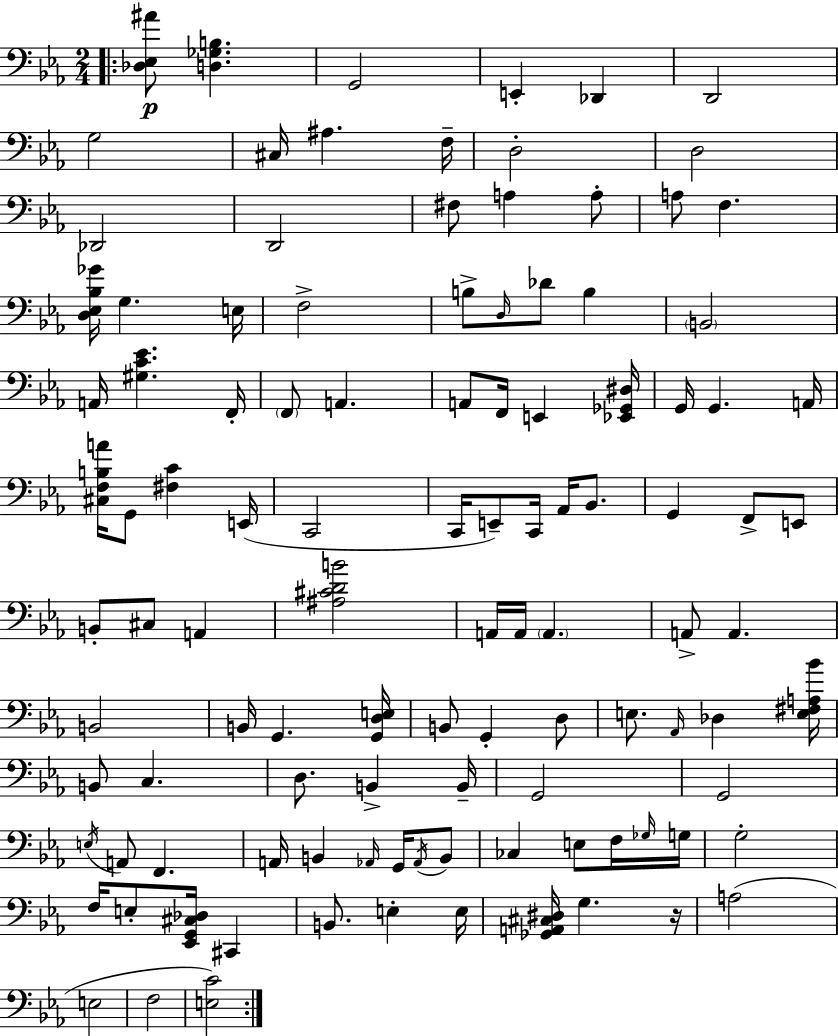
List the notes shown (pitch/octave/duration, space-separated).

[Db3,Eb3,A#4]/e [D3,Gb3,B3]/q. G2/h E2/q Db2/q D2/h G3/h C#3/s A#3/q. F3/s D3/h D3/h Db2/h D2/h F#3/e A3/q A3/e A3/e F3/q. [D3,Eb3,Bb3,Gb4]/s G3/q. E3/s F3/h B3/e {D3/s} Db4/e B3/q B2/h A2/s [G#3,C4,Eb4]/q. F2/s F2/e A2/q. A2/e F2/s E2/q [Eb2,Gb2,D#3]/s G2/s G2/q. A2/s [C#3,F3,B3,A4]/s G2/e [F#3,C4]/q E2/s C2/h C2/s E2/e C2/s Ab2/s Bb2/e. G2/q F2/e E2/e B2/e C#3/e A2/q [A#3,C#4,D4,B4]/h A2/s A2/s A2/q. A2/e A2/q. B2/h B2/s G2/q. [G2,D3,E3]/s B2/e G2/q D3/e E3/e. {Ab2/s} Db3/q [E3,F#3,A3,Bb4]/s B2/e C3/q. D3/e. B2/q B2/s G2/h G2/h {E3/s} A2/e F2/q. A2/s B2/q {Ab2/s} G2/s {Ab2/s} B2/e Cb3/q E3/e F3/s {Gb3/s} G3/s G3/h F3/s E3/e [Eb2,G2,C#3,Db3]/s C#2/q B2/e. E3/q E3/s [Gb2,A2,C#3,D#3]/s G3/q. R/s A3/h E3/h F3/h [E3,C4]/h